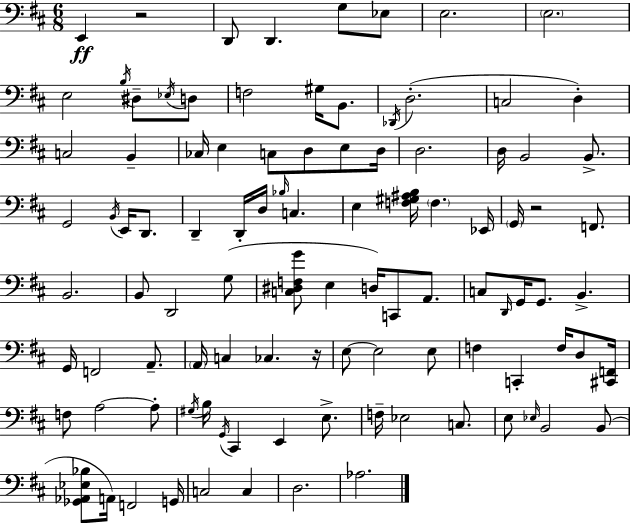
X:1
T:
M:6/8
L:1/8
K:D clef=bass
!ff!E,,2 z4 | D,, D,,3 G, _E, | E,6 | E,6 |
E,4 {/B,/2} !tenuto!^D, {/_E,/2} =D, | =F,4 ^G,/2 B,,3/2 | {/_D,,/2} (.=D,6 | =C,4 .D,2) |
=C,4 !tenuto!B,,2 | _C,/2 E,2 =C, D, E, D,/2 | D,6 | D,/2 B,,4 !accent!B,,3/2 |
G,,4 {/B,,/2} E,,/2 D,,3/2 | !tenuto!D,,2 .D,,/2 D,/2 {_B,/2} =C,3 | E,2 [=F,^G,^A,B,]/2 =F,3 _E,,/2 | G,,/2 z4 =F,,3/2 |
B,,6 | B,, D,,4 (G, | [=C,^D,=F,G] E,2 =D,/2) =C,, A,,3/2 | =C, {D,,/2} G,,/2 G,,3/2 !accent!B,,3 |
G,,/2 =F,,4 !tenuto!A,,3/2 | A,,/2 =C,2 _C,3 z/2 | E,- E,4 E, | =F,2 .=C,,2 =F,/2 D, [^C,,=F,,]/2 |
=F, A,4- .A, | {/^G,/2} B,/2 {/=G,,/2} C,,2 E,,2 !accent!E,3/2 | !tenuto!=F,/2 _E,4 =C,3/2 | E, {_E,/2} B,,4 (B,, |
[_G,,_A,,_E,_B,] =A,,/2) =F,,4 =G,,/2 | =C,4 =C,2 | D,6 | _A,6 |]